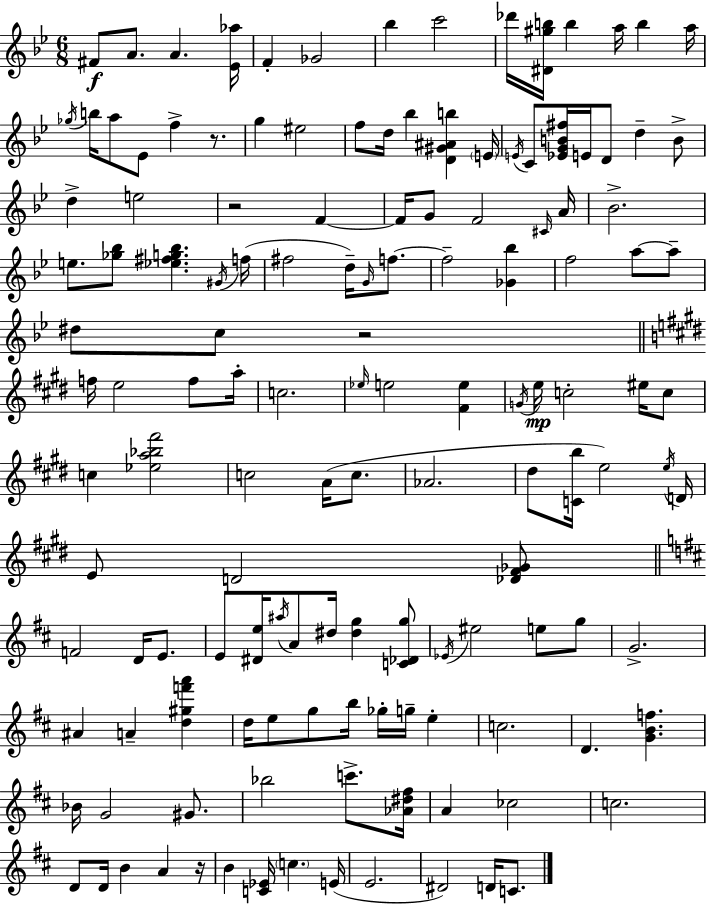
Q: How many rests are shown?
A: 4